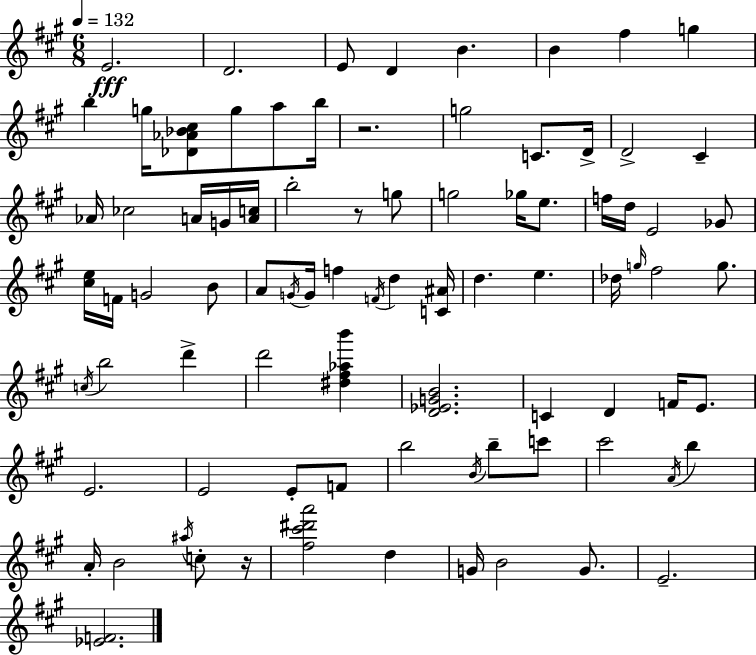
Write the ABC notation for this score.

X:1
T:
M:6/8
L:1/8
Q:1/4=132
K:A
!fff!E6 | D6 | E D2 B3 | B2 f2 =g2 |
b2 =g/2 [_D_A_Bc] =g =a =b/2 | z6 | =g4 =C3/2 !accent!D/2 | !accent!D4 !tenuto!C2 |
_A/2 _c4 =A/2 =G/2 [=A=c]/2 | .b4 z =g | =g4 _g/2 e3/2 | =f/2 d/2 E4 _G |
[ce]/2 =F/2 =G4 B | A {/=G/2} =G/2 =f2 {/=F/2} d2 [=C^A]/2 | d3 e3 | _d/2 {=g/2} f4 =g3/2 |
{/=c/2} b4 !accent!d'2 | d'4 [^df_ab']2 | [D_E=GB]6 | =C2 D2 =F/2 E3/2 |
E6 | E4 .E =F | b4 {/B/2} !tenuto!b =c' | c'4 {/A/2} b2 |
.A/2 B4 {/^a/2} .=c z/2 | [fc'^d'a']4 =d2 | =G/2 B4 =G3/2 | !tenuto!E6 |
[_E=F]6 |]